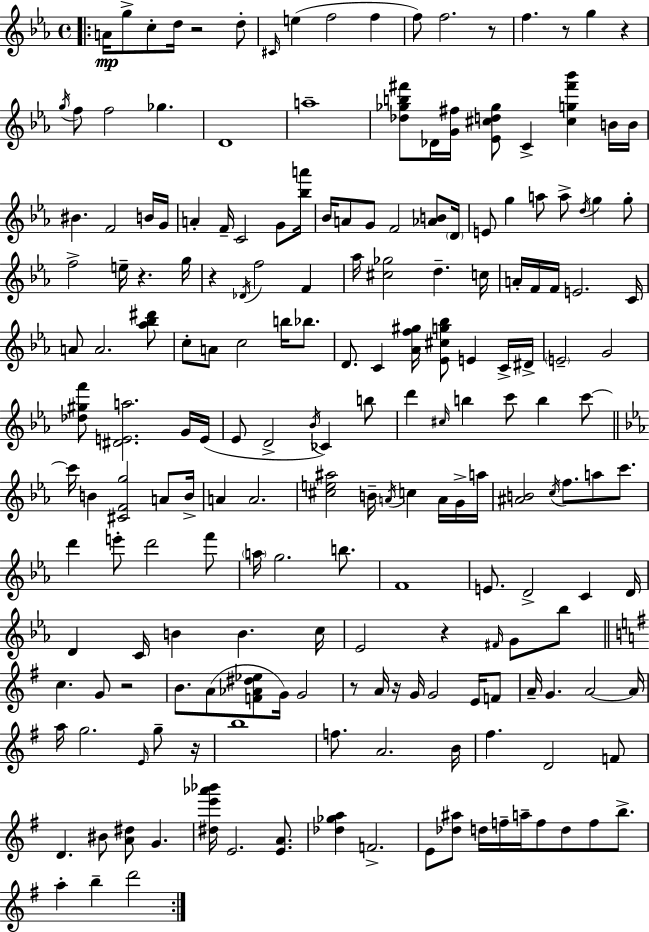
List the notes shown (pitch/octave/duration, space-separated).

A4/s G5/e C5/e D5/s R/h D5/e {C#4/s} E5/q F5/h F5/q F5/e F5/h. R/e F5/q. R/e G5/q R/q {G5/s} F5/e F5/h Gb5/q. D4/w A5/w [Db5,Gb5,B5,F#6]/e Db4/s [G4,F#5]/s [Eb4,C#5,D5,Gb5]/e C4/q [C#5,G5,F#6,Bb6]/q B4/s B4/s B#4/q. F4/h B4/s G4/s A4/q F4/s C4/h G4/e [Bb5,A6]/s Bb4/s A4/e G4/e F4/h [Ab4,B4]/e D4/s E4/e G5/q A5/e A5/e {D5/s} G5/q G5/e F5/h E5/s R/q. G5/s R/q {Db4/s} F5/h F4/q Ab5/s [C#5,Gb5]/h D5/q. C5/s A4/s F4/s F4/s E4/h. C4/s A4/e A4/h. [Ab5,Bb5,D#6]/e C5/e A4/e C5/h B5/s Bb5/e. D4/e. C4/q [Ab4,F5,G#5]/s [Eb4,C#5,G5,Bb5]/e E4/q C4/s D#4/s E4/h G4/h [Db5,G#5,F6]/e [D#4,E4,A5]/h. G4/s E4/s Eb4/e D4/h {Bb4/s} Cb4/q B5/e D6/q {C#5/s} B5/q C6/e B5/q C6/e C6/s B4/q [C#4,F4,G5]/h A4/e B4/s A4/q A4/h. [C#5,E5,A#5]/h B4/s {A4/s} C5/q A4/s G4/s A5/s [A#4,B4]/h {C5/s} F5/e. A5/e C6/e. D6/q E6/e D6/h F6/e A5/s G5/h. B5/e. F4/w E4/e. D4/h C4/q D4/s D4/q C4/s B4/q B4/q. C5/s Eb4/h R/q {F#4/s} G4/e Bb5/e C5/q. G4/e R/h B4/e. A4/e [F4,Ab4,D#5,Eb5]/e G4/s G4/h R/e A4/s R/s G4/s G4/h E4/s F4/e A4/s G4/q. A4/h A4/s A5/s G5/h. {E4/s} G5/e R/s B5/w F5/e. A4/h. B4/s F#5/q. D4/h F4/e D4/q. B#4/e [A4,D#5]/e G4/q. [D#5,E6,Ab6,Bb6]/s E4/h. [E4,A4]/e. [Db5,Gb5,A5]/q F4/h. E4/e [Db5,A#5]/e D5/s F5/s A5/s F5/e D5/e F5/e B5/e. A5/q B5/q D6/h